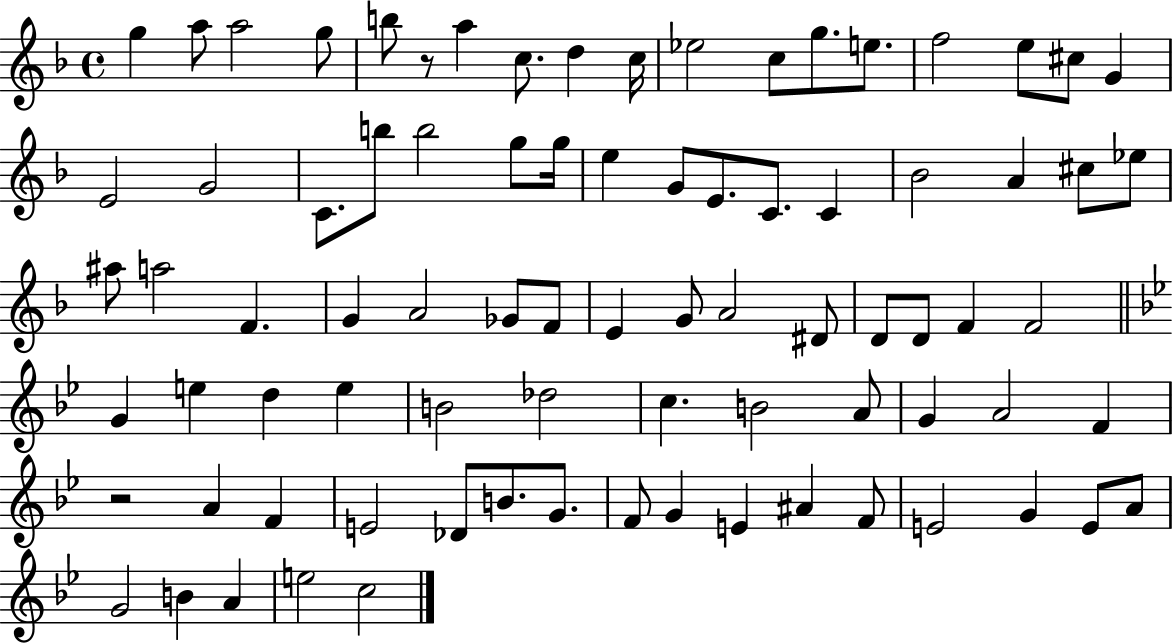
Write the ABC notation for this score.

X:1
T:
M:C
L:1/8
K:F
g2 a a4 g | =b z a2 c3/2 d2 c/2 | _e4 c g3/2 =e3/2 | f4 e ^c G2 |
E4 G4 | C3/2 =b =b4 g g/2 | e2 G E3/2 C3/2 C2 | B4 A2 ^c _e |
^a =a4 F3 | G2 A4 _G F | E2 G A4 ^D | D D F2 F4 ||
K:Gm
G2 =e2 d2 =e2 | =B4 _d4 | c3 =B4 A | G2 A4 F2 |
z4 A2 F2 | =E4 _D =B3/2 G3/2 | F G2 =E2 ^A2 F | =E4 G2 =E A |
G4 =B2 A2 | =e4 c4 |]